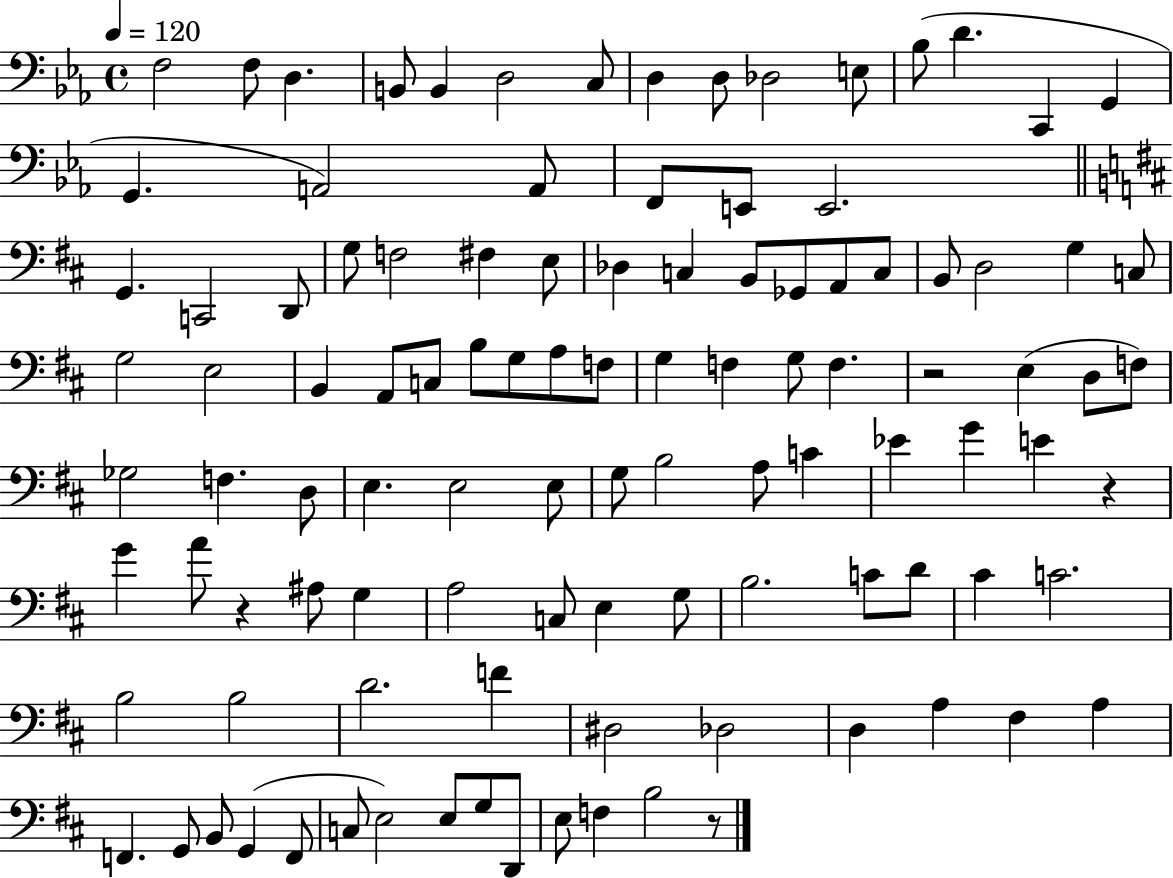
X:1
T:
M:C
L:1/8
Q:1/4=120
K:Eb clef=bass
F,4 F, D,3 | =B,, =B,,2 D,4 C, | D,2 D, _D,4 =E, | (B, D3 C,,2 G,,2 |
G,,3 =A,,4) =A,, | F,, =E,, =E,,6 ||
K:Bm clef=bass
G,,3 =C,,4 D,, | G, =F,4 ^F,2 E, | _D,2 =C,2 B,, _G,, A,, =C, | B,, D,4 G,2 =C, |
G,4 E,4 | B,,2 A,, =C, B, G, A, =F, | G,2 =F,2 G, =F,3 | z4 (E,2 D, =F,) |
_G,4 =F,3 D, | E,3 E,4 E, | G, B,4 A, =C2 | _E2 G2 =E2 z2 |
G2 A z2 ^A, G,2 | A,4 =C, E,2 G, | B,6 =C D | C2 =C6 |
B,4 B,4 | D6 =F2 | ^D,4 _D,4 | D,2 A,2 F,2 A,2 |
=F,,3 G,, B,, (G,,2 =F,, | =C, E,4) E, G, D,, | E, =F,2 B,4 z |]